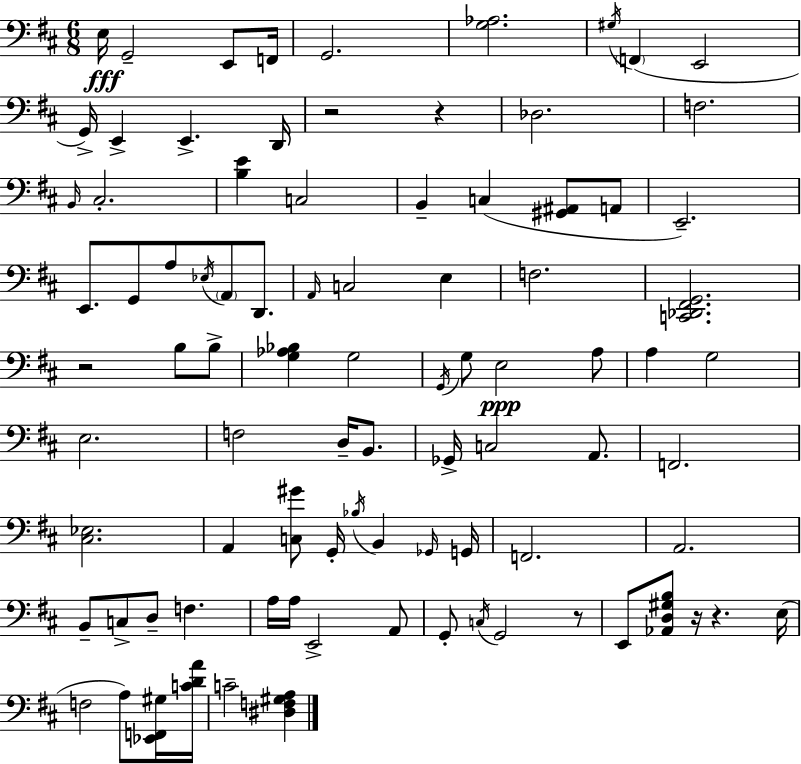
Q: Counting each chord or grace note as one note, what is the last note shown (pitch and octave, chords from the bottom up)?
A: [D#3,F3,G#3,A3]